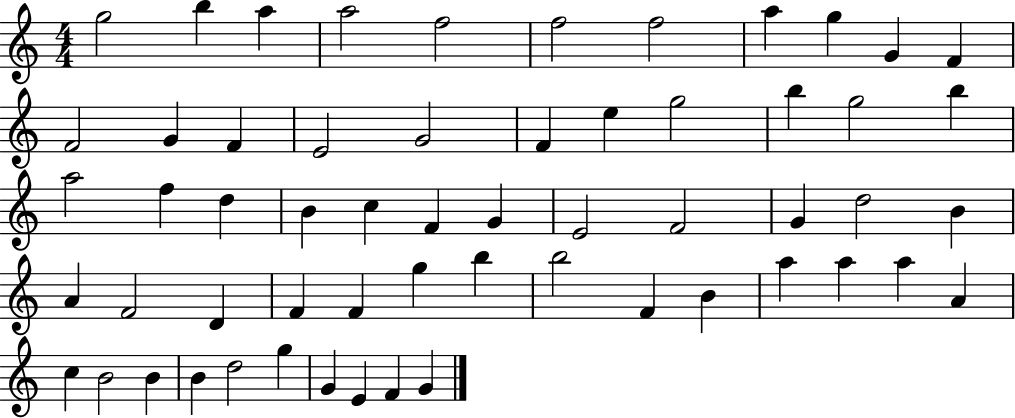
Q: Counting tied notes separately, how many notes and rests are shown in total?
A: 58